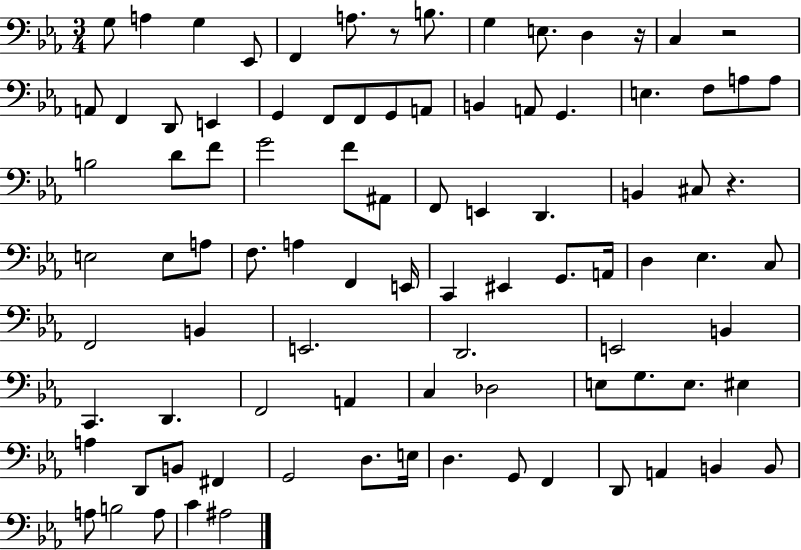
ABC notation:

X:1
T:
M:3/4
L:1/8
K:Eb clef=bass
G, =A,2 G,2 E,, | F,,2 =A,3/2 z =B,3/2 | G,2 =E,3/2 D,2 z/2 | C,2 z4 |
=A,, F,,2 D,, =E,,2 | G,,2 F,, F,, G,, =A,, | =B,,2 =A,, G,,3 | =E,3 F, =A, =A, |
=B,4 D F | G4 F ^A,, | F,, =E,,2 D,,3 | =B,,2 ^C, z3 |
=E,4 =E, =A, | F,3/2 =A,2 F,,2 =E,,/2 | C,,2 ^E,,2 G,,3/2 =A,,/2 | D,2 E,3 C, |
F,,4 =B,,2 | =E,,6 | D,,6 | =E,,4 =B,,2 |
C,,3 D,,3 | F,,4 =A,,2 | C,2 _D,4 | =E, G,3/2 =E,3/2 ^E,2 |
=A,2 D,, =B,, ^F,,2 | G,,4 D,3/2 =E,/2 | D,3 G,, F,,2 | D,, =A,,2 =B,,2 =B,, |
=A, =B,4 =A, | C2 ^A,4 |]